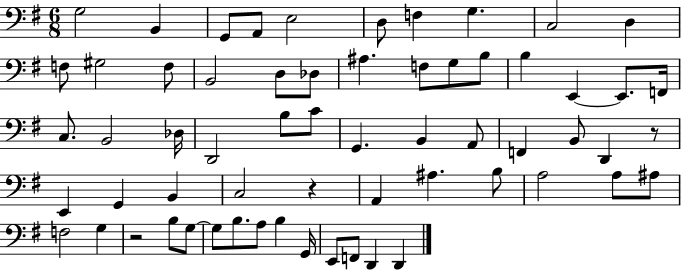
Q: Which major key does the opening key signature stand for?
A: G major